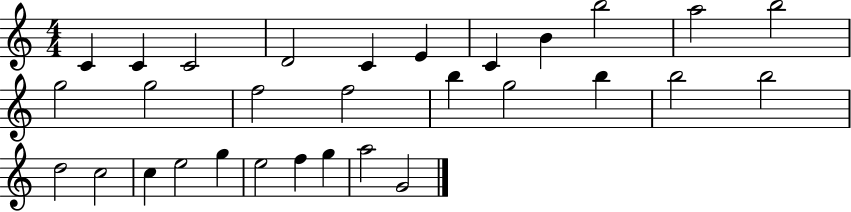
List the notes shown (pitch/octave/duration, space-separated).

C4/q C4/q C4/h D4/h C4/q E4/q C4/q B4/q B5/h A5/h B5/h G5/h G5/h F5/h F5/h B5/q G5/h B5/q B5/h B5/h D5/h C5/h C5/q E5/h G5/q E5/h F5/q G5/q A5/h G4/h